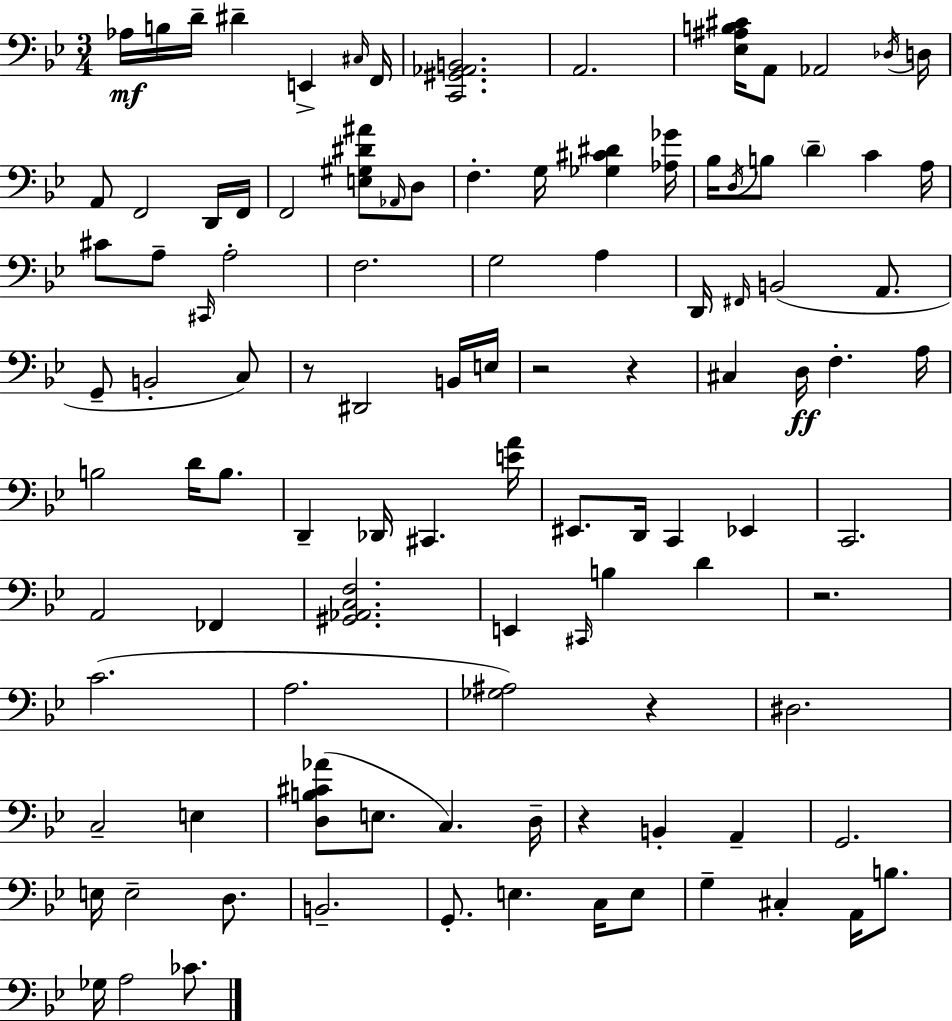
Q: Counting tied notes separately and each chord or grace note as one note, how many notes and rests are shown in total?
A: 106